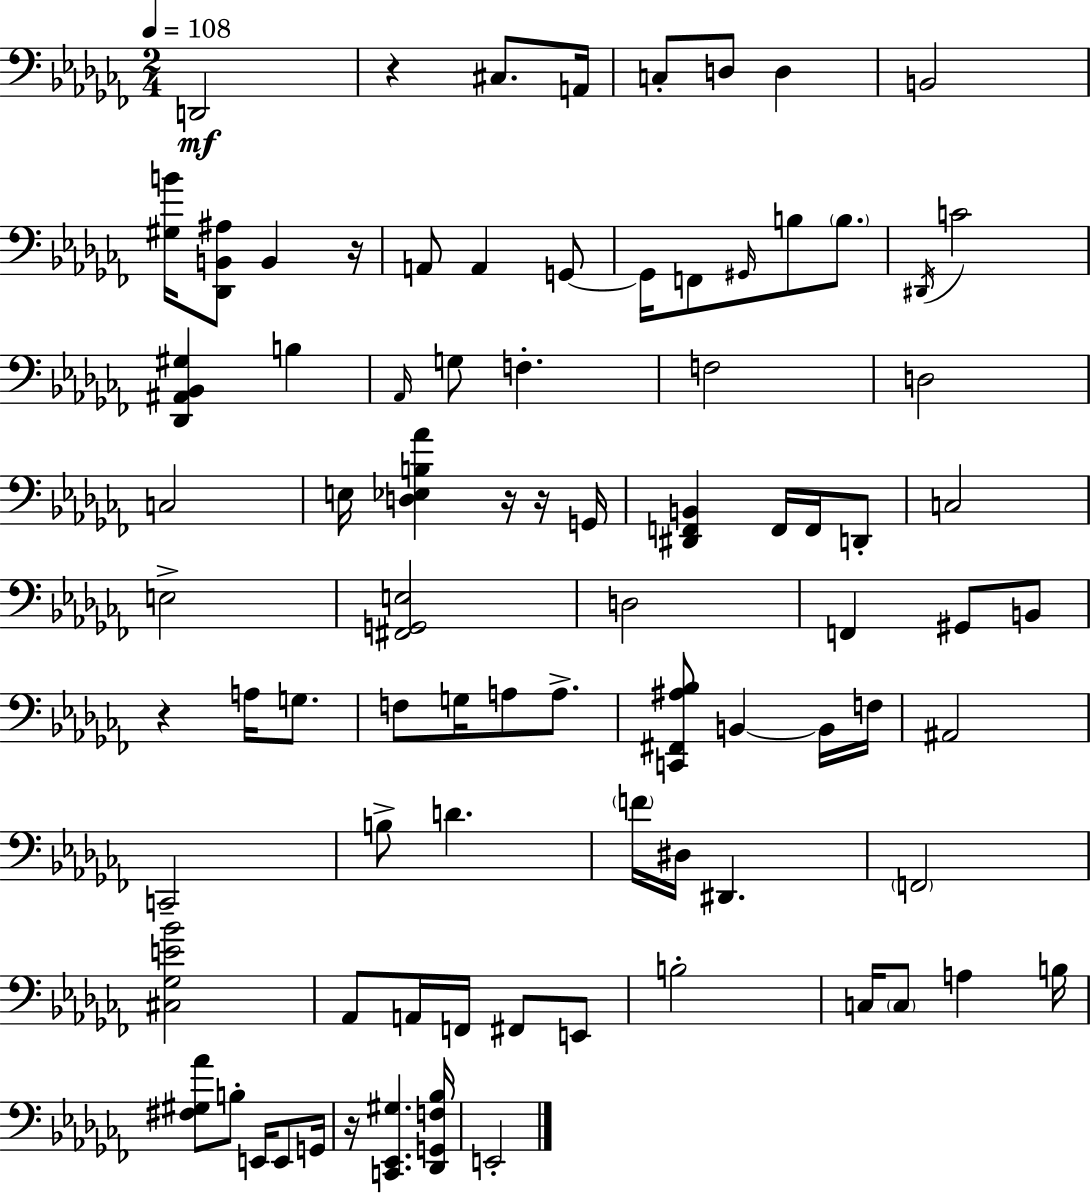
X:1
T:
M:2/4
L:1/8
Q:1/4=108
K:Abm clef=bass
!mf!=D,,4 | z2 ^C,3/2 =A,,/2 | .=C, =D, =D,2 | =B,,4 |
[^G,=B]/2 [D,,=B,,^A,] =B,,2 z/2 | =A,, =A,,2 =G,,- | =G,,/2 =F,, {^G,,/2} =B, =B,3/2 | {/^D,,/2} =C4 |
[D,,^A,,B,,^G,]2 =B,2 | {A,,/2} =G, .=F,3 | =F,4 | =D,4 |
=C,4 | =E,/2 [=D,_E,=B,A]2 z/2 z/2 =G,,/2 | [^D,,=F,,=B,,]2 =F,,/2 =F,,/2 .=D,, | =C,4 |
!accent!=E,4 | [^F,,=G,,=E,]4 | =D,4 | =F,,2 ^G,, =B,, |
z2 =A,/2 =G,3/2 | =F, =G,/2 =A, !accent!=A,3/2 | [=C,,^F,,^A,B,] =B,,2- =B,,/2 =F,/2 | ^A,,4 |
!tenuto!=C,,4 | !accent!=B, =D3 | =F/2 ^D,/2 ^D,,3 | =F,,4 |
[^C,G,=EB]4 | A,, =A,,/2 =F,,/2 ^F,, =E,, | .=B,4 | =C,/2 =C, =A,2 =B,/2 |
[^F,^G,A] .=B, =E,,/2 =E,, =G,,/2 | z/2 [=C,,E,,^G,]3 [D,,=G,,=F,B,]/2 | .=E,,4 |]